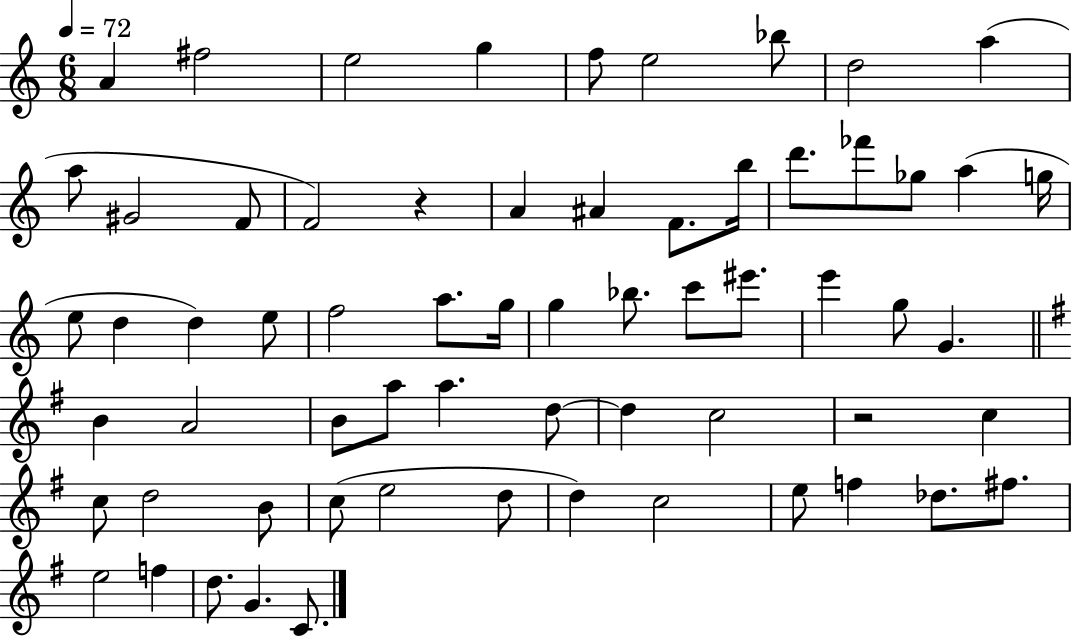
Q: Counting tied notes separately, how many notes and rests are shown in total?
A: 64